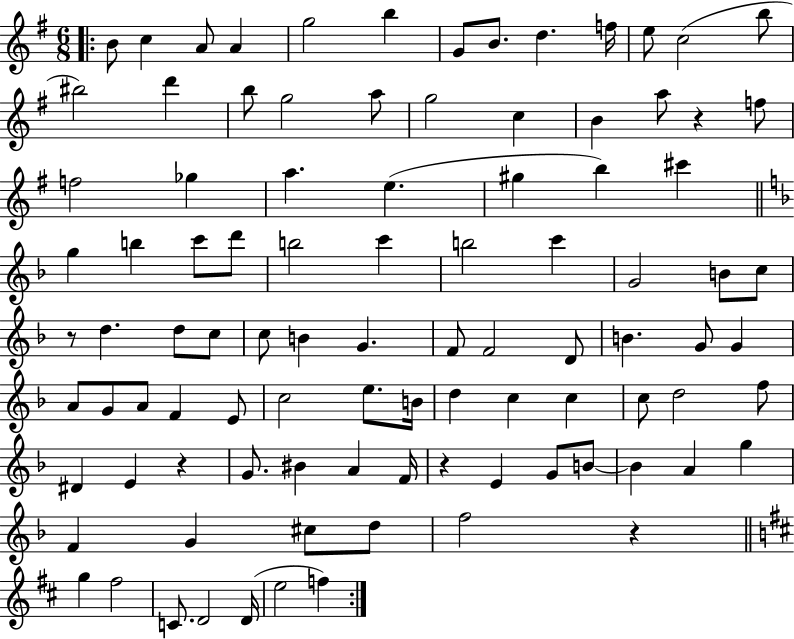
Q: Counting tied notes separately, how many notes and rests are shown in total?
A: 96